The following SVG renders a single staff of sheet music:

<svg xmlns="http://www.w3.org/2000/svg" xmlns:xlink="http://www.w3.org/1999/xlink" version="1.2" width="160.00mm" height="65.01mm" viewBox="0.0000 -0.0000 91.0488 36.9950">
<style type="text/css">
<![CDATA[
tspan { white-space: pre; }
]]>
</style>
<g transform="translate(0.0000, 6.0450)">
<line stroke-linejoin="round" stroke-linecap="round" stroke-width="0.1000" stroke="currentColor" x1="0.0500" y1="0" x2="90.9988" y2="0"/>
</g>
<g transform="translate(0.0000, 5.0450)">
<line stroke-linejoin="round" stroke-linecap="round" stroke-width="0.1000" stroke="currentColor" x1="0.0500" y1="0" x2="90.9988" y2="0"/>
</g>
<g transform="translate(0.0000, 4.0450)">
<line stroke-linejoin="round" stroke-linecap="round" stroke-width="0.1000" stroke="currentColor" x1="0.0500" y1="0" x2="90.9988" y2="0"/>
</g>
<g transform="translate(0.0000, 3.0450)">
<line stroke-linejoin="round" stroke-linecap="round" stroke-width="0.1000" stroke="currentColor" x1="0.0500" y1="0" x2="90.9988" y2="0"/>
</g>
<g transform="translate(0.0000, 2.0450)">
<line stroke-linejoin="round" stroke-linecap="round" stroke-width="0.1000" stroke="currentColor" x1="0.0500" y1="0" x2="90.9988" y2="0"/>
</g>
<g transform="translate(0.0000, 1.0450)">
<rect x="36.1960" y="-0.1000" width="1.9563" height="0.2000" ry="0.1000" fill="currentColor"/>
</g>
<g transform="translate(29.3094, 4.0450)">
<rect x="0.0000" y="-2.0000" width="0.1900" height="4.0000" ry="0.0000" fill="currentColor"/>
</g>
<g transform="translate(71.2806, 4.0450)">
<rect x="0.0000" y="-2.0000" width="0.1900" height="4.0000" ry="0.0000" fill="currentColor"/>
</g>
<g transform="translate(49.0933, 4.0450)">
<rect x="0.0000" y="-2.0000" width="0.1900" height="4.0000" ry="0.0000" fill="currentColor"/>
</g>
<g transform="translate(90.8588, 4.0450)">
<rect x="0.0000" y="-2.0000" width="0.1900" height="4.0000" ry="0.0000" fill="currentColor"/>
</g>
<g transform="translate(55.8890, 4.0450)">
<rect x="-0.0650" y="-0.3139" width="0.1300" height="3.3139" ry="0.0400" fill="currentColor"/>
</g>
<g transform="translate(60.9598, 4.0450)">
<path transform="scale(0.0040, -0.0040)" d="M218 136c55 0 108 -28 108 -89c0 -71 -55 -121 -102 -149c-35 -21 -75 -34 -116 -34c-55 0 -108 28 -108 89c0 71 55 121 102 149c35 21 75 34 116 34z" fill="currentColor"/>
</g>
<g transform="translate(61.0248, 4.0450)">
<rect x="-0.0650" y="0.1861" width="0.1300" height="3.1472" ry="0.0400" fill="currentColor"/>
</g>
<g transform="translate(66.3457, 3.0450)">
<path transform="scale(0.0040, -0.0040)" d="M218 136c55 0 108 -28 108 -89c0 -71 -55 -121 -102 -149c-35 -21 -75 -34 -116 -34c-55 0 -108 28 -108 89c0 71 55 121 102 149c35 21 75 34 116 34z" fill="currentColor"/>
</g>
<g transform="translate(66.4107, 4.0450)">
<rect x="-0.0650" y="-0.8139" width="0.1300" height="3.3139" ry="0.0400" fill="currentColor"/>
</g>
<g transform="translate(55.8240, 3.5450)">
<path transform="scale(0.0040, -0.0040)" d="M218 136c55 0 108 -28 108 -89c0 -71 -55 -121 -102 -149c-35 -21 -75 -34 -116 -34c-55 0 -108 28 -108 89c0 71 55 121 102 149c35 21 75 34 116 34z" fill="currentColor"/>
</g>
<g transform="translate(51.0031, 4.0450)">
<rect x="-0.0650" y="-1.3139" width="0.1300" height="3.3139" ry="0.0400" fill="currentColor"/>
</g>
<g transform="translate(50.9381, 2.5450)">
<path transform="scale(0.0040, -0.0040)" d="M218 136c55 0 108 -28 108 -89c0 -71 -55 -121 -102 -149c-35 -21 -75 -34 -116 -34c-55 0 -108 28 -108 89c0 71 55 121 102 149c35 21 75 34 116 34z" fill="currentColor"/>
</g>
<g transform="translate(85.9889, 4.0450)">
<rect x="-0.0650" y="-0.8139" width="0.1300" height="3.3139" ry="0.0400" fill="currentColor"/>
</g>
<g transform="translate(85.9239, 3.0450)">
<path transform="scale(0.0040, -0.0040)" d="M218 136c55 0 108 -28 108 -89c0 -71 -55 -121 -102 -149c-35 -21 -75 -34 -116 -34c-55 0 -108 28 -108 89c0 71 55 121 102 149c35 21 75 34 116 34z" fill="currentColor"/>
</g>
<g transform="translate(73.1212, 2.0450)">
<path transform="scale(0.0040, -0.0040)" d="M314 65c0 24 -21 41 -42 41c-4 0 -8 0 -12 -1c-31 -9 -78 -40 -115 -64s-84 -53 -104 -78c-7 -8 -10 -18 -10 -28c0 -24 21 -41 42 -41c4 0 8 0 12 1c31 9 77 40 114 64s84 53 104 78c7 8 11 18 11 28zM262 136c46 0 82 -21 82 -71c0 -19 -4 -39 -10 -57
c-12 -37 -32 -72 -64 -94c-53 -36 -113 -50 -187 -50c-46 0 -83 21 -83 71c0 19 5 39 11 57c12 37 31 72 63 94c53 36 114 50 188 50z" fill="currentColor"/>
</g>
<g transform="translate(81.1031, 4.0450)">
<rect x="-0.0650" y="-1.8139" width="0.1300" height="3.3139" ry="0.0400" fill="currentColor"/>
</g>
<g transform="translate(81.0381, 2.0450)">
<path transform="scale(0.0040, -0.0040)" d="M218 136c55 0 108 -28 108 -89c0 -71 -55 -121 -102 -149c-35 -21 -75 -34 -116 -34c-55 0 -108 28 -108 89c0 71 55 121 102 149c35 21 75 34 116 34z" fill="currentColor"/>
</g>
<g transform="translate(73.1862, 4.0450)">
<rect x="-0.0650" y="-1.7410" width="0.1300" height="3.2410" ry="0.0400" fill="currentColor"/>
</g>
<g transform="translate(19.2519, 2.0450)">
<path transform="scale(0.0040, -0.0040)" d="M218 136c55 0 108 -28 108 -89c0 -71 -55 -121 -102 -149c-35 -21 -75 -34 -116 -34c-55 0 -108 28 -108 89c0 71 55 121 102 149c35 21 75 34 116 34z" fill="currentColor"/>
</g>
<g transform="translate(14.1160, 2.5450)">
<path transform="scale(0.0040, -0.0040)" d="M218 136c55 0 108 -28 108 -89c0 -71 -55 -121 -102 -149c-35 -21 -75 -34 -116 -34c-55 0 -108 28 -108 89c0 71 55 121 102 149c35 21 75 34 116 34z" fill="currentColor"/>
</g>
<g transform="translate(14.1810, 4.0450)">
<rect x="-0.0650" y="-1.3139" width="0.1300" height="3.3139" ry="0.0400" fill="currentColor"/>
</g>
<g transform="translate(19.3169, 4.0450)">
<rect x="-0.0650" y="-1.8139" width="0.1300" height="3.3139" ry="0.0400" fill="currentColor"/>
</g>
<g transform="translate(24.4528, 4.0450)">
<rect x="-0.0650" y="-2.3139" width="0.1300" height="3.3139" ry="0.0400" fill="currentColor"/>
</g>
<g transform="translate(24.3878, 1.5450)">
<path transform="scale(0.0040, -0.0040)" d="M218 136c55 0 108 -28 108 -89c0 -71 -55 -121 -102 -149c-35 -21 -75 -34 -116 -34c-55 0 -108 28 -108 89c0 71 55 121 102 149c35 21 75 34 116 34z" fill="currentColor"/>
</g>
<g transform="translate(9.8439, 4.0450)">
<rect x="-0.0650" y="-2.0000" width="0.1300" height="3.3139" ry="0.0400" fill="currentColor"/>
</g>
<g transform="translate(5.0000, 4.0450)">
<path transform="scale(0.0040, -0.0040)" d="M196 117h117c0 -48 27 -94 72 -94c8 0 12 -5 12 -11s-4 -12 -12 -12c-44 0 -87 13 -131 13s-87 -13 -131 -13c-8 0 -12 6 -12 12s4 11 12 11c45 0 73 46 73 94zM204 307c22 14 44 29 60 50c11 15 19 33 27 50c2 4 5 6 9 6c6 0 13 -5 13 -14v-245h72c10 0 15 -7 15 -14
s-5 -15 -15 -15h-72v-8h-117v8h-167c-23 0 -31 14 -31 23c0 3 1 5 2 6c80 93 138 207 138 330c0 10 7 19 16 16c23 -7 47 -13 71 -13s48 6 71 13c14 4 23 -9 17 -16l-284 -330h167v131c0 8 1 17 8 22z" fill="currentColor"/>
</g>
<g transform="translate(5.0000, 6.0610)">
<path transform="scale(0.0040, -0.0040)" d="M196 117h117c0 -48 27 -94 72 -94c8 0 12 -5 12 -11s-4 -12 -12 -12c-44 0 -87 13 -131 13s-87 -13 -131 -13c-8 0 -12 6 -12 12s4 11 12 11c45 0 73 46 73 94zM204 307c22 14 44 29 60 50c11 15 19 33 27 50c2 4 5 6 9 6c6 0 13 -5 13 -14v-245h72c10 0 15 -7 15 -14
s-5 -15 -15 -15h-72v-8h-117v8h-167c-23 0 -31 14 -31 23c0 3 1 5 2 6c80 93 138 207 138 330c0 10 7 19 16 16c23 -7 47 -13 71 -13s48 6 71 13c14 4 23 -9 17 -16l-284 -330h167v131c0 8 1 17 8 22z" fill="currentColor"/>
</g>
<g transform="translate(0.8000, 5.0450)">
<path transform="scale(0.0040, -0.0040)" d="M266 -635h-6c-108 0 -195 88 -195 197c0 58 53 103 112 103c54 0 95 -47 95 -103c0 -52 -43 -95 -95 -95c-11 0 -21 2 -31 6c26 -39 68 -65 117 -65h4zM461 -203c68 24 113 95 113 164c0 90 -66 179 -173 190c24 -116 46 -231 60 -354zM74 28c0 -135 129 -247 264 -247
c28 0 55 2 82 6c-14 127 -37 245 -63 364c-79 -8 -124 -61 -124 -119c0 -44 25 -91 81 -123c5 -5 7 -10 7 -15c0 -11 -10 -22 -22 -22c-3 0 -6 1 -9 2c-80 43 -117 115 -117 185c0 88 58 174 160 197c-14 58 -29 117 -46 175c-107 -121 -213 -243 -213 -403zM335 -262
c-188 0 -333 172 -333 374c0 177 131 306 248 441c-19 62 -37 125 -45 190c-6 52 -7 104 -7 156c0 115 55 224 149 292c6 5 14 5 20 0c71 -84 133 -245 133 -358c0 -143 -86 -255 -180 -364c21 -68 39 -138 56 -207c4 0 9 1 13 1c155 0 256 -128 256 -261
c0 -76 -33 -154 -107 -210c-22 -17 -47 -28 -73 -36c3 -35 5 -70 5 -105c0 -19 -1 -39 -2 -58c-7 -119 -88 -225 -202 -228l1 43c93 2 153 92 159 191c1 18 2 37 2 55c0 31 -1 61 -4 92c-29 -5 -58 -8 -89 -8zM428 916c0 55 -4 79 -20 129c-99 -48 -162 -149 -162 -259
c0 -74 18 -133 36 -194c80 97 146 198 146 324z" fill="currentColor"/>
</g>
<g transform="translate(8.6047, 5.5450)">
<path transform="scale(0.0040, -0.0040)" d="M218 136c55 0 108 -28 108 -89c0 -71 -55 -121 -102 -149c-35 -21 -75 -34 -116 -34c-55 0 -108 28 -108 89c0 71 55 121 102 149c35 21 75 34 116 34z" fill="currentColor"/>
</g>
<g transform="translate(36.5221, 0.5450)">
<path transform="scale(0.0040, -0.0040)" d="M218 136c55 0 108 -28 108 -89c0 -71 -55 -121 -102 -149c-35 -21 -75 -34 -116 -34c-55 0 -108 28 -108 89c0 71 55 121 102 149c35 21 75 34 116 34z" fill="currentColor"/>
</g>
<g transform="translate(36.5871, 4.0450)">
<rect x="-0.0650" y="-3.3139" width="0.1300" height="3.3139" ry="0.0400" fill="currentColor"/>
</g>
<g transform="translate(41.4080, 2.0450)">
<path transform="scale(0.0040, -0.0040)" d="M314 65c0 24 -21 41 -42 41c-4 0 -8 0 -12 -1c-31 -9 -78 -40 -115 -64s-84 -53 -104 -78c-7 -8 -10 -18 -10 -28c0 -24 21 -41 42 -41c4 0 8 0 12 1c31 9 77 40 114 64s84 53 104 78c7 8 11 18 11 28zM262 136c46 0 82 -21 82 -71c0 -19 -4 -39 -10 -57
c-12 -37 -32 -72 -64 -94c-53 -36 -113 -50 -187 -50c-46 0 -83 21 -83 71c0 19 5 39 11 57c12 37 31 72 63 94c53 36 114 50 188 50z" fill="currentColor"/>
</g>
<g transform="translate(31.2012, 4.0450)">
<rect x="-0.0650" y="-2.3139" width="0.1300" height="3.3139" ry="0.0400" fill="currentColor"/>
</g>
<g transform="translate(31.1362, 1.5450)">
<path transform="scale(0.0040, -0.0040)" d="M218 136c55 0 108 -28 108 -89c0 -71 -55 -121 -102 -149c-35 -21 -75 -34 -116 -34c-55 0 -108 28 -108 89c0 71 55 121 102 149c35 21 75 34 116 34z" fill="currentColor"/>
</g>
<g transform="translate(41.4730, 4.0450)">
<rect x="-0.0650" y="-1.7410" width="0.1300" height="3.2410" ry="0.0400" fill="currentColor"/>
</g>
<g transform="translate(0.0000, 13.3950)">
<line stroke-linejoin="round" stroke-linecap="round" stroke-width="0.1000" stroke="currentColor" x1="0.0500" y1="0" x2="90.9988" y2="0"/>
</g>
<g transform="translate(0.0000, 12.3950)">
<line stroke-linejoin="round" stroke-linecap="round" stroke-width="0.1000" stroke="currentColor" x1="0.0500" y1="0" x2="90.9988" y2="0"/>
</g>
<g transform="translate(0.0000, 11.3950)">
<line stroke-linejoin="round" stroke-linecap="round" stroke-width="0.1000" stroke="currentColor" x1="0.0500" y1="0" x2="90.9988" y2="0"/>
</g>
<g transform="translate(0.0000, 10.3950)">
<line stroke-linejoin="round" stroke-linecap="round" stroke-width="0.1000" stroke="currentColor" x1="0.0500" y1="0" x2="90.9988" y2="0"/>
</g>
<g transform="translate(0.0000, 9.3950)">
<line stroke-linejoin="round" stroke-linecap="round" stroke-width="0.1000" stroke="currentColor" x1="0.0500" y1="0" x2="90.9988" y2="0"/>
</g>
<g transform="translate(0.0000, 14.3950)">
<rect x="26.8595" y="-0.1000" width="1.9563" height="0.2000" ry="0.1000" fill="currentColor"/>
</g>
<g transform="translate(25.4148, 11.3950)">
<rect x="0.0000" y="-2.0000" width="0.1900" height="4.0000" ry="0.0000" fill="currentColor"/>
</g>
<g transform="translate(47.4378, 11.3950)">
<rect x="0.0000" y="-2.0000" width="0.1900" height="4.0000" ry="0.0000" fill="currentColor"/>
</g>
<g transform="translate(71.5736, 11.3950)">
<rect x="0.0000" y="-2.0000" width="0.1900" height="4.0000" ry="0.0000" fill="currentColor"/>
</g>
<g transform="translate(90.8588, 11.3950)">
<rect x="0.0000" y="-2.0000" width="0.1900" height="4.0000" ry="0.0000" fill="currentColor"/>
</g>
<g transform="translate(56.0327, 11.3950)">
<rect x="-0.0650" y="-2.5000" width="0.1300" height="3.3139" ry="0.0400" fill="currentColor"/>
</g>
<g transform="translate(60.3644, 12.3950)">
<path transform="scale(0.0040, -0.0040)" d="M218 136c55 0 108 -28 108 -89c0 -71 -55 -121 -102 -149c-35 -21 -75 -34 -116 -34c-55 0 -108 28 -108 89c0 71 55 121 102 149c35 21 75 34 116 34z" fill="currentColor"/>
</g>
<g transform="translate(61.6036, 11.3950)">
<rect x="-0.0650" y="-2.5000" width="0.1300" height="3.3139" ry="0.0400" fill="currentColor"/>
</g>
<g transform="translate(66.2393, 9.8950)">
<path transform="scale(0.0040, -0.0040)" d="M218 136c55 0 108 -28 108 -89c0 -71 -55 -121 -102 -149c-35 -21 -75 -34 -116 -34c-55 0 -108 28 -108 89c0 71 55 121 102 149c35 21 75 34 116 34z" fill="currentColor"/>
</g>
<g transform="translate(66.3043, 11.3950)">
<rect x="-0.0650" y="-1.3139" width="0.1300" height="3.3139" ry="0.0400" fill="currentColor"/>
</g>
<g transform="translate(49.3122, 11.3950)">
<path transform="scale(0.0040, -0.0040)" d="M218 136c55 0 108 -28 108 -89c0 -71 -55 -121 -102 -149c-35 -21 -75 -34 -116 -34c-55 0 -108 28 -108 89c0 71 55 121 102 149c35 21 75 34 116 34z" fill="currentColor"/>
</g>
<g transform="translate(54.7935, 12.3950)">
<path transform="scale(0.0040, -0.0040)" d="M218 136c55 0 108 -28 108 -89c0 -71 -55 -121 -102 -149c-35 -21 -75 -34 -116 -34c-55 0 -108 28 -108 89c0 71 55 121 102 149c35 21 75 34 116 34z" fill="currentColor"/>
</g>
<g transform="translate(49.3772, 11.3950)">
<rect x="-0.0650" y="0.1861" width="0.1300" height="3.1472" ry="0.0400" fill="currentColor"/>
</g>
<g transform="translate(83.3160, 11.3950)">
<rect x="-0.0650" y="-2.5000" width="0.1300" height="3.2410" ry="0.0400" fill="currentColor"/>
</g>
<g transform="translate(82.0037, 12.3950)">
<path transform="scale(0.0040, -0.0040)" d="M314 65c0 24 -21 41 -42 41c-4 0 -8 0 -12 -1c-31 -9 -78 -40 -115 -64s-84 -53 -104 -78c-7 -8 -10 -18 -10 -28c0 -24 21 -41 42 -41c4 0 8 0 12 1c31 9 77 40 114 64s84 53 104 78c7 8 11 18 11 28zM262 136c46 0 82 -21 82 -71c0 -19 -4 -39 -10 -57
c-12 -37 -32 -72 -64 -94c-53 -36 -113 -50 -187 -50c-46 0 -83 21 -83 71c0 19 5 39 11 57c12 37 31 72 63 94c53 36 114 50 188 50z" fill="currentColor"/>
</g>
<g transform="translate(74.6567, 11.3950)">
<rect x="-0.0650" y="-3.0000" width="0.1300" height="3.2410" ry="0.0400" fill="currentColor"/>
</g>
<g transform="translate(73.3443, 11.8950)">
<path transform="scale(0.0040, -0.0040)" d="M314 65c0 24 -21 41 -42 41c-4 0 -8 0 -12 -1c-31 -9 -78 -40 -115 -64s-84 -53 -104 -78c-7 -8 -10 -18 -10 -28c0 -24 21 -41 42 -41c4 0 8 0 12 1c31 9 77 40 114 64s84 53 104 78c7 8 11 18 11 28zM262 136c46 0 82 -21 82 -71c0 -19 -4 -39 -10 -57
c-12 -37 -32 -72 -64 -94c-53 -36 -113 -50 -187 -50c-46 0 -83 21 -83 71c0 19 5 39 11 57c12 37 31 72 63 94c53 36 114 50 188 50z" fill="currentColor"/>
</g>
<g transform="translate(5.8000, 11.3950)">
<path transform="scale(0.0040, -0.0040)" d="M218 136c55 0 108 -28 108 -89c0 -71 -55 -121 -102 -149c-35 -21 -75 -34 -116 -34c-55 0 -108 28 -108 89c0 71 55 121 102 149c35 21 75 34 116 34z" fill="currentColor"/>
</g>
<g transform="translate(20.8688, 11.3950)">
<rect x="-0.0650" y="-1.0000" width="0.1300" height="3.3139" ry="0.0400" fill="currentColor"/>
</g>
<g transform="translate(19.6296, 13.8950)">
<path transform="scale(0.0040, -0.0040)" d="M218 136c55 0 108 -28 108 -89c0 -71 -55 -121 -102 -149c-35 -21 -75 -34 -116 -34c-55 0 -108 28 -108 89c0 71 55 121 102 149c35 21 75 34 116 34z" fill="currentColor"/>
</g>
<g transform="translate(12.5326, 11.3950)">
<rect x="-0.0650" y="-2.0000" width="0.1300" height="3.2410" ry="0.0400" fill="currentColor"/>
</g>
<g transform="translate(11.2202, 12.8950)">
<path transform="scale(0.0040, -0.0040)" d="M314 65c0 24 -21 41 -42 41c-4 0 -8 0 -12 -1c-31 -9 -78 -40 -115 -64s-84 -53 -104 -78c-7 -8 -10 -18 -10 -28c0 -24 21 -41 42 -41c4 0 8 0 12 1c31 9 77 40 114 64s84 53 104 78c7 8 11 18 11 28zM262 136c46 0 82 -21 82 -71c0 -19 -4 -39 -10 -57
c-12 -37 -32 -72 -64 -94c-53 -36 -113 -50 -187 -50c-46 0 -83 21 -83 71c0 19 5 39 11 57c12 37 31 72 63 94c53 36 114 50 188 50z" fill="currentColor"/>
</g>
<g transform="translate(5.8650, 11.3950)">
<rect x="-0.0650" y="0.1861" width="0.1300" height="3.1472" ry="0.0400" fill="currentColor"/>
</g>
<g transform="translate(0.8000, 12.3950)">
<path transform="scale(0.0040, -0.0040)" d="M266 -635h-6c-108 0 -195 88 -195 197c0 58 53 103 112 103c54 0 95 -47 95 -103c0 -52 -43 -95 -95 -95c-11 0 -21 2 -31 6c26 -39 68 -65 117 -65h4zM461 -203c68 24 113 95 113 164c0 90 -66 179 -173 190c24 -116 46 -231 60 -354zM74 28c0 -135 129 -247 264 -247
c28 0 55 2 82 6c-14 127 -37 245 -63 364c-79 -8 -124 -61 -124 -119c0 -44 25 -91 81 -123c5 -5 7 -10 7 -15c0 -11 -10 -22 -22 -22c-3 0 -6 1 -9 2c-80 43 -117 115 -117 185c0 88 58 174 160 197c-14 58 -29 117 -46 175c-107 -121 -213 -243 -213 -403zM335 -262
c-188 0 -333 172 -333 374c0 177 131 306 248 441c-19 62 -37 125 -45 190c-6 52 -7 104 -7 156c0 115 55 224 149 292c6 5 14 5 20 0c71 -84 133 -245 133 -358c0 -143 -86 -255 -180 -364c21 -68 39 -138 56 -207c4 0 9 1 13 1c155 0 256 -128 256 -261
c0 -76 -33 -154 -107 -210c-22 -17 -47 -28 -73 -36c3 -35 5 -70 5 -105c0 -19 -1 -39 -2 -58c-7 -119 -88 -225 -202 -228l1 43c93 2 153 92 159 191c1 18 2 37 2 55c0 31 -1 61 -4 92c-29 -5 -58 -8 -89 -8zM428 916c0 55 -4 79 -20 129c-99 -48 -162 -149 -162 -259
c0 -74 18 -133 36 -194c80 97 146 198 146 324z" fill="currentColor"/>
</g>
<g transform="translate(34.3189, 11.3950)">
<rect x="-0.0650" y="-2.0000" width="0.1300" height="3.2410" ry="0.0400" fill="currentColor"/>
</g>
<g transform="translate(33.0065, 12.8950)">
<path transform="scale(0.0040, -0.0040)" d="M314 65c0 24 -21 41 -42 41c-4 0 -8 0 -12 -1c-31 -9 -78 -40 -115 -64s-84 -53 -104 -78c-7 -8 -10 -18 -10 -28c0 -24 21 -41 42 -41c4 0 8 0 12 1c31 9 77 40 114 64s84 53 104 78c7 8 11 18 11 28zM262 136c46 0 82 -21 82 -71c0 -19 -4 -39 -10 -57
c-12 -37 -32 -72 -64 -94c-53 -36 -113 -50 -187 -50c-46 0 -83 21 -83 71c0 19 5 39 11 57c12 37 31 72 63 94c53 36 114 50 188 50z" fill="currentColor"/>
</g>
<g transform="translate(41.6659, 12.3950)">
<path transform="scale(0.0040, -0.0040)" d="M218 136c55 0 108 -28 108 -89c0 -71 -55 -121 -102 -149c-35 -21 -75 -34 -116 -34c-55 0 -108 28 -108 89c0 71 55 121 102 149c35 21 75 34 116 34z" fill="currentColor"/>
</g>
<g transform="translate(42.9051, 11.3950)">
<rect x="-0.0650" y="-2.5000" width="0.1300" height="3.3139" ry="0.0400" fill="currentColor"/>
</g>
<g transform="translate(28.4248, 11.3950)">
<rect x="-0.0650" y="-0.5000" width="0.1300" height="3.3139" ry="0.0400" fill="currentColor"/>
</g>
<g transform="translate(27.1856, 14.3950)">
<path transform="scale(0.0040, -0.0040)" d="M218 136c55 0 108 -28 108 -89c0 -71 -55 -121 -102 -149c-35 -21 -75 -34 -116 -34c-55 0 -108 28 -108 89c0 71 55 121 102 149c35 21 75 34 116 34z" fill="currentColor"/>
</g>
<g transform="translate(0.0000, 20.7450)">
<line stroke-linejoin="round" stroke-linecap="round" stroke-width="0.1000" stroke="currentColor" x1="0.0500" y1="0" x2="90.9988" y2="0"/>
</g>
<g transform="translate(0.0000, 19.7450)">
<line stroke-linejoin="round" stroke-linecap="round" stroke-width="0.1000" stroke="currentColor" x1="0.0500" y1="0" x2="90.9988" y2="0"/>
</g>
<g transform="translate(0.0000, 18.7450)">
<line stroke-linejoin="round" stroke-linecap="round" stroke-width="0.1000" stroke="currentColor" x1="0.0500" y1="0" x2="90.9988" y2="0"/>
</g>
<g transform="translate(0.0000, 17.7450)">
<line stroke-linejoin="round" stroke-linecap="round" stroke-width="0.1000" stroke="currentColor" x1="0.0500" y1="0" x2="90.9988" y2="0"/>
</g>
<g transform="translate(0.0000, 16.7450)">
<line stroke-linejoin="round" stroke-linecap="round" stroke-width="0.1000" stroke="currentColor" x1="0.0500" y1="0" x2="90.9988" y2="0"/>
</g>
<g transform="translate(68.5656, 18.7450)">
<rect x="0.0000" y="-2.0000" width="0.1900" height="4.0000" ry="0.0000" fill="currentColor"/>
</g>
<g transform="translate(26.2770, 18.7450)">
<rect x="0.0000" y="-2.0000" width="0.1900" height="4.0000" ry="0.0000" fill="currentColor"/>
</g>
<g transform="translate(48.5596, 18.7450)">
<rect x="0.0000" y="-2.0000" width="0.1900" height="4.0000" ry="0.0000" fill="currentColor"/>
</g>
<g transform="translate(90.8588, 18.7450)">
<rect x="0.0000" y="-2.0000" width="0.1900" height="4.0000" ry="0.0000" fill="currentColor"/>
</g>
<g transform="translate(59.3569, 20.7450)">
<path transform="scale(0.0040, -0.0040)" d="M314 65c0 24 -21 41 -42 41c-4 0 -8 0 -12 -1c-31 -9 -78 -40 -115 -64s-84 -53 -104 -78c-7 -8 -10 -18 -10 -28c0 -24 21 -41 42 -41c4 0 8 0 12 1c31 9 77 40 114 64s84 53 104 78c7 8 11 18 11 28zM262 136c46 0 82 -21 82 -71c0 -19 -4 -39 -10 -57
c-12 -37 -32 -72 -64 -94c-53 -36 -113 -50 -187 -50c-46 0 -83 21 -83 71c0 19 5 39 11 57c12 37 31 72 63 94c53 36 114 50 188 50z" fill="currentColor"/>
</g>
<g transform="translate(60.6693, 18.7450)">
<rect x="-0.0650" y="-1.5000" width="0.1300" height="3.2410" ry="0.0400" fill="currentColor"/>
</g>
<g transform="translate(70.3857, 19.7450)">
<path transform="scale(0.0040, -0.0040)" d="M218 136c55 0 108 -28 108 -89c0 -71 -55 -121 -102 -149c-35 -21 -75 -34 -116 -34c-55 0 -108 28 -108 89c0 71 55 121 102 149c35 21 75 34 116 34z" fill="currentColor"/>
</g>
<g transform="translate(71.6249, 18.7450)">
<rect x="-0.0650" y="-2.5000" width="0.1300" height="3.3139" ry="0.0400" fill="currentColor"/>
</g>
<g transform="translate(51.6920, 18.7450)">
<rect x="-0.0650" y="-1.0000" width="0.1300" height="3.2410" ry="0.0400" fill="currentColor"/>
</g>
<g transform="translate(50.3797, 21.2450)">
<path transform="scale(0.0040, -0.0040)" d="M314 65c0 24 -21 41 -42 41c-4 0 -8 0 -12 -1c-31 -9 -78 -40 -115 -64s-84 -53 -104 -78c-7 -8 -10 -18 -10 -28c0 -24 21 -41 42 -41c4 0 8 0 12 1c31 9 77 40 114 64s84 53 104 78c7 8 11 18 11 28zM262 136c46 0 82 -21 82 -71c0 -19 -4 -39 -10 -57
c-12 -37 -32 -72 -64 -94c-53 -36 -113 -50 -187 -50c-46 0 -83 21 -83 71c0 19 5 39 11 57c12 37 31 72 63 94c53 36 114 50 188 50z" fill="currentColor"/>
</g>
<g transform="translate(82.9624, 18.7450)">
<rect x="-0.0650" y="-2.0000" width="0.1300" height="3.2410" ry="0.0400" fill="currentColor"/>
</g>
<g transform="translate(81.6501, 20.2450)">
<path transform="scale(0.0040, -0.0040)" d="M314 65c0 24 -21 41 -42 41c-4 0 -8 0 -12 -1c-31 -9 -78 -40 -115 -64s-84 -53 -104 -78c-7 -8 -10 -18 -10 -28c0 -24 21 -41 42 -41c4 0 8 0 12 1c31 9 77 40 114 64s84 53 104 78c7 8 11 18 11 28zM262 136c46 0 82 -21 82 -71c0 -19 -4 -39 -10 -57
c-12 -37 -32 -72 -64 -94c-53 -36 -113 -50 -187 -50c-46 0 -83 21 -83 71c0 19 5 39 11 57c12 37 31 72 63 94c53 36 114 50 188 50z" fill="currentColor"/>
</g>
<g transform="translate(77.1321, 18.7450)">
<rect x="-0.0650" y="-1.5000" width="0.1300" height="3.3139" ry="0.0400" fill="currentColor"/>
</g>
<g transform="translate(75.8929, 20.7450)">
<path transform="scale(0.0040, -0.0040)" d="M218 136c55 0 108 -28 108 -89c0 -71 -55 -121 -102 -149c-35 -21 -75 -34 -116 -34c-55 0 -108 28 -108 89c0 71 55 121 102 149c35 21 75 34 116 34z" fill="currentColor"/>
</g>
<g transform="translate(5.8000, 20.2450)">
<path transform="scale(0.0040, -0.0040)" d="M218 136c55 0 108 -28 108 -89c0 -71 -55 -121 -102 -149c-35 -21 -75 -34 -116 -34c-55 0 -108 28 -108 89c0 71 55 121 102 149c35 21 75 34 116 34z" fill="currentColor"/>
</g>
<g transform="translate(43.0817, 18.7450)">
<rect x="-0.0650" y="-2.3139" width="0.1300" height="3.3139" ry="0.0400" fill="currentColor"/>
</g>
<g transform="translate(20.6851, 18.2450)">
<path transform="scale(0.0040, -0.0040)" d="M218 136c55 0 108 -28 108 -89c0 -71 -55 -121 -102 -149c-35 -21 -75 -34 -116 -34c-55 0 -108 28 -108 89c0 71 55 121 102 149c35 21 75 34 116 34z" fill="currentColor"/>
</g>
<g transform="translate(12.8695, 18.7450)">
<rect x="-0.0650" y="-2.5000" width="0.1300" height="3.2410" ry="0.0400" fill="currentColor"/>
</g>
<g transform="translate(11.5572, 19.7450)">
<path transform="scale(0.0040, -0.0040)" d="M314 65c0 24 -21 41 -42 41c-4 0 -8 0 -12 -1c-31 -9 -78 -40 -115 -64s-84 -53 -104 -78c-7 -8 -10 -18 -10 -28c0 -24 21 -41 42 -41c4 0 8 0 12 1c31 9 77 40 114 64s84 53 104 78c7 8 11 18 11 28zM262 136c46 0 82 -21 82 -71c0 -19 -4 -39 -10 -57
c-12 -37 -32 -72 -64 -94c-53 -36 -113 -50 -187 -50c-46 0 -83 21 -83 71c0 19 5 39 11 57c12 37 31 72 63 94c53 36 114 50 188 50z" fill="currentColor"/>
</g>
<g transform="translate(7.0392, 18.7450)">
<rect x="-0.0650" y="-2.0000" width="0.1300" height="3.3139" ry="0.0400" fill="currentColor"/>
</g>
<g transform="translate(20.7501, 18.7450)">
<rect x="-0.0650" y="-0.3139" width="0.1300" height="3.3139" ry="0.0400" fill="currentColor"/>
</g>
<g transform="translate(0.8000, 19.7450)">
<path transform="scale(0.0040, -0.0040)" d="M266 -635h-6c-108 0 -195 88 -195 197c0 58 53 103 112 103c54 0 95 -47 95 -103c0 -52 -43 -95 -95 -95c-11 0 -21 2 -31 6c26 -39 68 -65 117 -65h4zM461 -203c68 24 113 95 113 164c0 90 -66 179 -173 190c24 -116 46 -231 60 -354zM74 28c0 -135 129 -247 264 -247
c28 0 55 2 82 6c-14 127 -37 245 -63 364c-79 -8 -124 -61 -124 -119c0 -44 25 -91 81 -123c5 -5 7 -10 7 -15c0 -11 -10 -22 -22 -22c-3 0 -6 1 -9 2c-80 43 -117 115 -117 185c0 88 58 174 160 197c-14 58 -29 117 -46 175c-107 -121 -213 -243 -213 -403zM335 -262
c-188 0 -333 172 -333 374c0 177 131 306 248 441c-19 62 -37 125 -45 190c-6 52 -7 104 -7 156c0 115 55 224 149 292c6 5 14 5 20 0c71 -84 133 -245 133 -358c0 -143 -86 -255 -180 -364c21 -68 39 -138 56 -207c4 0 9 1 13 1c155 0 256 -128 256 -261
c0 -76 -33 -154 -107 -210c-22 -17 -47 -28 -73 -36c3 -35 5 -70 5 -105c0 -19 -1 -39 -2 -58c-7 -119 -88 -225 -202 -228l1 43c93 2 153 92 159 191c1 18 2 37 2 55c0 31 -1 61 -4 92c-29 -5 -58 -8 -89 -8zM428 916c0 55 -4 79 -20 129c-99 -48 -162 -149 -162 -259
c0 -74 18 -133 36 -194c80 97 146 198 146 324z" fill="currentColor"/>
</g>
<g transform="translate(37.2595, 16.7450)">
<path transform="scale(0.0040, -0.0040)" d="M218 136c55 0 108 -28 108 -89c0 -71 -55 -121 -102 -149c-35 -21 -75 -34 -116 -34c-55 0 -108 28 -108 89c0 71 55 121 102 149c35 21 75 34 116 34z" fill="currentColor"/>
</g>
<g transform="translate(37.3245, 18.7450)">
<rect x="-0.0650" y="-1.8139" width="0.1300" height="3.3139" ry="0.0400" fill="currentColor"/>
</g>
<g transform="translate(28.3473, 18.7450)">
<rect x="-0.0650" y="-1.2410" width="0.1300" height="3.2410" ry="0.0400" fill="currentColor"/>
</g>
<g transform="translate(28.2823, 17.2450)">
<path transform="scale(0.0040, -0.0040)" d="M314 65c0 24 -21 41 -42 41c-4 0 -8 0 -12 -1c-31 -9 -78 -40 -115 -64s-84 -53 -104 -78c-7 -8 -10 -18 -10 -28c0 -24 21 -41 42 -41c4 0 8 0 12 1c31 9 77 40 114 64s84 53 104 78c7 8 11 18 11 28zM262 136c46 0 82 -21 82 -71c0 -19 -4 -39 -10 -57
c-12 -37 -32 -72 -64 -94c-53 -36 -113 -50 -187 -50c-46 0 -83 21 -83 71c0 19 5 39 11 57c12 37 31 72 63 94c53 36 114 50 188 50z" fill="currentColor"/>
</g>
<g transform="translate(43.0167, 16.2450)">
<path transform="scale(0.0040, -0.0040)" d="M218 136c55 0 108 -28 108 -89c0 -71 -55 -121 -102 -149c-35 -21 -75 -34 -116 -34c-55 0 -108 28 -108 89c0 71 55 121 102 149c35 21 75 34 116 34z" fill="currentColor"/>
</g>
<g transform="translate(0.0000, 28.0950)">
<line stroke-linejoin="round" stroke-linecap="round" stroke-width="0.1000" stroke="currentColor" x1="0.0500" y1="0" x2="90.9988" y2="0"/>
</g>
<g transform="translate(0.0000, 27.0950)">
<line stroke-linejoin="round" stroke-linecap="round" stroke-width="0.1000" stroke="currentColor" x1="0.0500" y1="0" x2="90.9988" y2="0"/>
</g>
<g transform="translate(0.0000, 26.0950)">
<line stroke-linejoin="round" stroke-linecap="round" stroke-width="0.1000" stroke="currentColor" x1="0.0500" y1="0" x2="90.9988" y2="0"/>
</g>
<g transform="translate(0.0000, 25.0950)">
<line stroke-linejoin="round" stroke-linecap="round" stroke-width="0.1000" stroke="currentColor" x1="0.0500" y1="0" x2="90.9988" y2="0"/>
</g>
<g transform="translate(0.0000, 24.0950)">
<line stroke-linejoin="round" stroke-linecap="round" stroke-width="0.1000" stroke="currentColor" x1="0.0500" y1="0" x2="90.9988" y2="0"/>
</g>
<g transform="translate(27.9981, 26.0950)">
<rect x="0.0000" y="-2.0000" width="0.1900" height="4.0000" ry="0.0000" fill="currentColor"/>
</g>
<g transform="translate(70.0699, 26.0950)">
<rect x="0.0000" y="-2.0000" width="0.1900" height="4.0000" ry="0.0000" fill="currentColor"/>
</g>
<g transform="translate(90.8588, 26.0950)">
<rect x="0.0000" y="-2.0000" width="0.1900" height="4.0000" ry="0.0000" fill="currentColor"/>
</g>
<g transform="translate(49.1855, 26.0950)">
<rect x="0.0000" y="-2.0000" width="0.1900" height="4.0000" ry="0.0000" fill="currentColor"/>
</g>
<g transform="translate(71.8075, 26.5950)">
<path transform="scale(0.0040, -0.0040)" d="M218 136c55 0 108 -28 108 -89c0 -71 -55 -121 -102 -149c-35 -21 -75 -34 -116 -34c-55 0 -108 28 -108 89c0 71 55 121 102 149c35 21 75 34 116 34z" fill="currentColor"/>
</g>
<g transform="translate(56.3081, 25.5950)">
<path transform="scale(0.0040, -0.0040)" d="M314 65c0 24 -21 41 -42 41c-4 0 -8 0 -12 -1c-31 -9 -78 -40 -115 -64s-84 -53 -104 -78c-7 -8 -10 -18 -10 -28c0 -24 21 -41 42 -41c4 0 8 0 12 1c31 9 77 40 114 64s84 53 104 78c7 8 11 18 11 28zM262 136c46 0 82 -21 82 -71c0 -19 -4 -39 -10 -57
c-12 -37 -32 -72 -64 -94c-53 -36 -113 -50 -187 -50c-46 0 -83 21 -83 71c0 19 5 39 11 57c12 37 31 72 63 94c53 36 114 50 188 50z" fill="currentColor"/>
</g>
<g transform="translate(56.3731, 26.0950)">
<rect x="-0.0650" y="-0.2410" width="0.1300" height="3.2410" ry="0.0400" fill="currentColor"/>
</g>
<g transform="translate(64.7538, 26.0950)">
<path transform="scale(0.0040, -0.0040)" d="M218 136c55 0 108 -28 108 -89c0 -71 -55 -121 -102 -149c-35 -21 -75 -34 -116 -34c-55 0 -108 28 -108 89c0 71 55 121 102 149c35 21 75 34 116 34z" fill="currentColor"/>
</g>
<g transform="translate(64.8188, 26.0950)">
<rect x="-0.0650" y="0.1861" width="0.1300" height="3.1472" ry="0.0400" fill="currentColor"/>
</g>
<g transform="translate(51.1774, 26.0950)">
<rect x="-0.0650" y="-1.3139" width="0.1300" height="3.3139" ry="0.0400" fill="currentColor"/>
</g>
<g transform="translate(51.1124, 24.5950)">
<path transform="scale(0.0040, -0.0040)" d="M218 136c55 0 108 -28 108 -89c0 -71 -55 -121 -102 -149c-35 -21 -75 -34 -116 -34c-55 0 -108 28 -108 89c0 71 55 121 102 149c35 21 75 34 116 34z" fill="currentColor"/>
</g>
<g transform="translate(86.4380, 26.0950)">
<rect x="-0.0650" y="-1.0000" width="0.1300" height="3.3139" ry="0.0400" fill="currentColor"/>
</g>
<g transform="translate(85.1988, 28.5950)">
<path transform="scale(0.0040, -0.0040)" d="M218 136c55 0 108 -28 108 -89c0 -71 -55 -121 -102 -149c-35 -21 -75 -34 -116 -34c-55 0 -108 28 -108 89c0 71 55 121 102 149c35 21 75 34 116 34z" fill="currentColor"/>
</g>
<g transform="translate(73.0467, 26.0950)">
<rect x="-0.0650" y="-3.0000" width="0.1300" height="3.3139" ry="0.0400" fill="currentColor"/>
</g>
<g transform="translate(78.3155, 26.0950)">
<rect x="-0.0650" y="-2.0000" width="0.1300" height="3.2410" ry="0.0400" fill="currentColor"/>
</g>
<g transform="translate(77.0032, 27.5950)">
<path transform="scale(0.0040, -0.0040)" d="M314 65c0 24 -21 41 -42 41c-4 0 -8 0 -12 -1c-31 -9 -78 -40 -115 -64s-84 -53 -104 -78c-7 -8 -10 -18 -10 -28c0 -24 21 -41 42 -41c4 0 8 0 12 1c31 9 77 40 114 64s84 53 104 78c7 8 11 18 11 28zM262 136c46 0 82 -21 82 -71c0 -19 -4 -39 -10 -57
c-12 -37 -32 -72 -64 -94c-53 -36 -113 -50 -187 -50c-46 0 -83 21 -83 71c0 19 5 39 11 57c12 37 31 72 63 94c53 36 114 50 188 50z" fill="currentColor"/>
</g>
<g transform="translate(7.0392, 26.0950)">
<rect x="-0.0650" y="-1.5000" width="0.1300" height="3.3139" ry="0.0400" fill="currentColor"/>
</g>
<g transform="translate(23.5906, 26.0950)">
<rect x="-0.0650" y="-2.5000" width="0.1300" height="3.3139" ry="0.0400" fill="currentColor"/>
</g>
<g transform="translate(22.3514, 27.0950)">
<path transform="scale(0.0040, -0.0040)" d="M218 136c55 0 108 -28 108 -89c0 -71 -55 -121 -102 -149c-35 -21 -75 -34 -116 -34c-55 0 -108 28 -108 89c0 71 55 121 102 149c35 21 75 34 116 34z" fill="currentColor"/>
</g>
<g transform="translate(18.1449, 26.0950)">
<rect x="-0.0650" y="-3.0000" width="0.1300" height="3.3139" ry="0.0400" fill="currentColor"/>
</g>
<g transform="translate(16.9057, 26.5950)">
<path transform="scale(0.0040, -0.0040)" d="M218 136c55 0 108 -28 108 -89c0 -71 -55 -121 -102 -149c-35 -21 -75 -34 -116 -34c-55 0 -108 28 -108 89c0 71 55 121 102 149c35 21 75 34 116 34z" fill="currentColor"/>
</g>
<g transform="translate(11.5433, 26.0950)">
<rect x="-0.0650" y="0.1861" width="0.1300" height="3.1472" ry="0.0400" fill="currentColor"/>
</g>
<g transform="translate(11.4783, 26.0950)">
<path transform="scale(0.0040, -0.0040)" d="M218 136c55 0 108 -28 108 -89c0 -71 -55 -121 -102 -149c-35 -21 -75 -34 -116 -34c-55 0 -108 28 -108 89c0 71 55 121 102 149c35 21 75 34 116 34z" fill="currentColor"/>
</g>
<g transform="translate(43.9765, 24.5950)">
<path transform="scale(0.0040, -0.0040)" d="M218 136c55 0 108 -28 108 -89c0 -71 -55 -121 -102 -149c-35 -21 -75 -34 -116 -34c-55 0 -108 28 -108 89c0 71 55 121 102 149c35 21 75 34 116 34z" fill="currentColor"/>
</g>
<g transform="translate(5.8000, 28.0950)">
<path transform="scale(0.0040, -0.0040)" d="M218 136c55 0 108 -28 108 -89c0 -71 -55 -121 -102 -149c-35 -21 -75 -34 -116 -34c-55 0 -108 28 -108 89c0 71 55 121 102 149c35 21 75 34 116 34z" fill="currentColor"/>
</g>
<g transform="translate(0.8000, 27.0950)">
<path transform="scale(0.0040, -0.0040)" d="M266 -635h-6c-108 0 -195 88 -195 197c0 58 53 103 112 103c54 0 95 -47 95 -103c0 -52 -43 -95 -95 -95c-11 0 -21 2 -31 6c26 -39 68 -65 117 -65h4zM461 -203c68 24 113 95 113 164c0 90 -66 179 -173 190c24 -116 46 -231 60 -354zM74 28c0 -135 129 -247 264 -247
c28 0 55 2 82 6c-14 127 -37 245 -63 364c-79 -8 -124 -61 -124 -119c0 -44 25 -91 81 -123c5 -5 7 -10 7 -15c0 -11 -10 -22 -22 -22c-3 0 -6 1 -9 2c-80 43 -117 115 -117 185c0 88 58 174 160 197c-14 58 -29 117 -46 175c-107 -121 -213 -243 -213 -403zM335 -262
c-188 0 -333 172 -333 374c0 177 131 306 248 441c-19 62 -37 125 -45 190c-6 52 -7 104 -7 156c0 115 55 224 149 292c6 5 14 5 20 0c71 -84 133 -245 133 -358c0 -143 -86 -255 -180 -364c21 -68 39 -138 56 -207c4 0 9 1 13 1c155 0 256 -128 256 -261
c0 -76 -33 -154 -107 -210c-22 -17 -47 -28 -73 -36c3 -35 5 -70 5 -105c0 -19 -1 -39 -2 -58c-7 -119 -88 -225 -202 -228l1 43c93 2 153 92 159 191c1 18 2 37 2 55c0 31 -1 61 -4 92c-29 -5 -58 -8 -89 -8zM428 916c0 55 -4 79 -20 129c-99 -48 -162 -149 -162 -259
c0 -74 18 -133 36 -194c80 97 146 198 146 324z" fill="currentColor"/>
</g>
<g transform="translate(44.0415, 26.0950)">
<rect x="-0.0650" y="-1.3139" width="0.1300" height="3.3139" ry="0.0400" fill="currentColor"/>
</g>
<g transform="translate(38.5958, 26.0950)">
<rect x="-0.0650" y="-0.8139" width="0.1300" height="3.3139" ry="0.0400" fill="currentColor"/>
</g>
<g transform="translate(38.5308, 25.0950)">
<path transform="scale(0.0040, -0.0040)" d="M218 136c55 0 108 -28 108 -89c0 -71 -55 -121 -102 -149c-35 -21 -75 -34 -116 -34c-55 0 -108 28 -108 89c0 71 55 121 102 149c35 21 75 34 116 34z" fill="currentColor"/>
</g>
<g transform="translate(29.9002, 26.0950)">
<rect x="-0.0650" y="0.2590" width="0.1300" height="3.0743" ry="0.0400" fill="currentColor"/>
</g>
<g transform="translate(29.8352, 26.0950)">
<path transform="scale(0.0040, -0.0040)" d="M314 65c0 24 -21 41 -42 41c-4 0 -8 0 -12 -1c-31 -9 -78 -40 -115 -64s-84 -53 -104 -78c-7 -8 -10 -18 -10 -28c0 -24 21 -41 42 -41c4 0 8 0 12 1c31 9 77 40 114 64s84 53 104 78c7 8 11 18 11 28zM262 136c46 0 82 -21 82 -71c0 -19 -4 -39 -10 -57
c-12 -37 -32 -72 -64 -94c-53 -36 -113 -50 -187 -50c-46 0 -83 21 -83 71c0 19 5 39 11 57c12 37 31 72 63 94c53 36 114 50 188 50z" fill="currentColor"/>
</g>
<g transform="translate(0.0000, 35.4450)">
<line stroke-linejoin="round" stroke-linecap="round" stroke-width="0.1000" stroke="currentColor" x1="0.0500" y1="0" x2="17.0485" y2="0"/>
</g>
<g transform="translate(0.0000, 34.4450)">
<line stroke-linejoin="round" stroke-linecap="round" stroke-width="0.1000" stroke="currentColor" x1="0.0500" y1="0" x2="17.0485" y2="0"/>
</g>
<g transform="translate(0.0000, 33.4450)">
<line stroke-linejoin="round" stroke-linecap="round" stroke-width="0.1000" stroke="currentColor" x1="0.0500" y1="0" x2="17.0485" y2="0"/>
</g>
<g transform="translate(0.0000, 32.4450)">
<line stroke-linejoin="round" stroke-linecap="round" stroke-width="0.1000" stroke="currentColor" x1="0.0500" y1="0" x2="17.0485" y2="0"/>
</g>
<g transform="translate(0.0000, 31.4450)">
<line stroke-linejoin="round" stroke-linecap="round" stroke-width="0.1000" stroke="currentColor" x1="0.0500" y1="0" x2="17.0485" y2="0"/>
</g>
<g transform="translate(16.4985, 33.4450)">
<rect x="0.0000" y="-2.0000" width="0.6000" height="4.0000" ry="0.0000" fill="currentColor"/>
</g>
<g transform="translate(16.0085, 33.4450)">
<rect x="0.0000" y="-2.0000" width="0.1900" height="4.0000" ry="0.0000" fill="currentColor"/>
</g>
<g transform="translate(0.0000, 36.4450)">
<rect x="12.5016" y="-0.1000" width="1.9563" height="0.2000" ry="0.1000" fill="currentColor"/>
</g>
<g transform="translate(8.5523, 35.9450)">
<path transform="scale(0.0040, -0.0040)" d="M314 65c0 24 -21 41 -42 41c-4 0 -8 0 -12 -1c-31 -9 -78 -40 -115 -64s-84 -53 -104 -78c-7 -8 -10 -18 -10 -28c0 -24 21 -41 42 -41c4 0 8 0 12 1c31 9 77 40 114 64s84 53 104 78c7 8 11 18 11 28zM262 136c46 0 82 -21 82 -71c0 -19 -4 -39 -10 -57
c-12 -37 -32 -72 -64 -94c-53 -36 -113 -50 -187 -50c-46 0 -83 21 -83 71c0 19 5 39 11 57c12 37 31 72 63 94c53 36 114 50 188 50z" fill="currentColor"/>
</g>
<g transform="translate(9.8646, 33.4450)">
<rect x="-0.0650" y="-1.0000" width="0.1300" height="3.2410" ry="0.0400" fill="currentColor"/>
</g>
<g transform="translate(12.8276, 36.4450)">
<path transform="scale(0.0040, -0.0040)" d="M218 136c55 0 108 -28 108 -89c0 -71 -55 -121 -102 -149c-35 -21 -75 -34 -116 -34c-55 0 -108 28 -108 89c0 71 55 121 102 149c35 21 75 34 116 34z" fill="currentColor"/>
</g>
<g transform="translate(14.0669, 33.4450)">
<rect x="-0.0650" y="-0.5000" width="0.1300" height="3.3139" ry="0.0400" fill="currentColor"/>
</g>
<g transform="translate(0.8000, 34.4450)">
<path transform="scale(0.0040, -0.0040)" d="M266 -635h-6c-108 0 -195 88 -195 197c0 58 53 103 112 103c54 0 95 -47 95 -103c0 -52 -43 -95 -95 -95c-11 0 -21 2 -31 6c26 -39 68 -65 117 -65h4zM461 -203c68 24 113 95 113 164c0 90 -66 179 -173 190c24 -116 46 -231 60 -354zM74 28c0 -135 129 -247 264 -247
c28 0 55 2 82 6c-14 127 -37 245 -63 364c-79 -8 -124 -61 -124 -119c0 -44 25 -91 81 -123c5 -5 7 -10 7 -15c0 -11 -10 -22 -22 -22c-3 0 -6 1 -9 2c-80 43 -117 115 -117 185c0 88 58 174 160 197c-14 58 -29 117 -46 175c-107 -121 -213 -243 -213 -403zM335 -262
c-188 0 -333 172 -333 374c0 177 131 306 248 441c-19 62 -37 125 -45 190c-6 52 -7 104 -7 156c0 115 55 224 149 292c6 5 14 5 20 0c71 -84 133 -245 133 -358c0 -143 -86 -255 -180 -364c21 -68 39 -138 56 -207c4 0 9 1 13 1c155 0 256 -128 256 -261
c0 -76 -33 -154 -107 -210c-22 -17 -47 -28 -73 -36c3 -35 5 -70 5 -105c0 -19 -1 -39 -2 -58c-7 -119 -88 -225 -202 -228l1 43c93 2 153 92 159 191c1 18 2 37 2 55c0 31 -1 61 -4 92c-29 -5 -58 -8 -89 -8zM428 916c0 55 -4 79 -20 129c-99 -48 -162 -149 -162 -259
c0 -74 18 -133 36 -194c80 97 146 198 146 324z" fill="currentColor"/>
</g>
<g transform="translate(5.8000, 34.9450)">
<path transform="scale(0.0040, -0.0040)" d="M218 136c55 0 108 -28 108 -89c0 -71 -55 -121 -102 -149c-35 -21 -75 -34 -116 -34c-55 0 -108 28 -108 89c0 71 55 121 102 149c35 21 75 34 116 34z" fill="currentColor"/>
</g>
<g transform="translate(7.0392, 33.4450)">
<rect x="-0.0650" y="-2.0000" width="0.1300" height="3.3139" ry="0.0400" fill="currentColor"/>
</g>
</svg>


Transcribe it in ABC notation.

X:1
T:
M:4/4
L:1/8
K:C
F2 e2 f2 g2 | g2 b2 f4 | e2 c2 B2 d2 | f4 f2 d2 |
B2 F4 D2 | C2 F4 G2 | B2 G2 G2 e2 | A4 G4 |
F2 G4 c2 | e4 f2 g2 | D4 E4 | G2 E2 F4 |
E2 B2 A2 G2 | B4 d2 e2 | e2 c4 B2 | A2 F4 D2 |
F2 D4 C2 |]